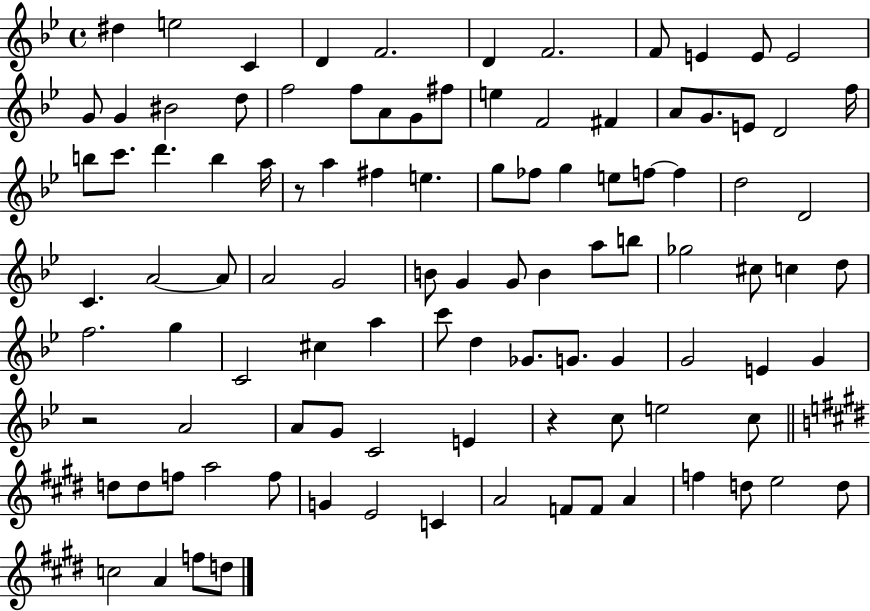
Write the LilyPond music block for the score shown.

{
  \clef treble
  \time 4/4
  \defaultTimeSignature
  \key bes \major
  dis''4 e''2 c'4 | d'4 f'2. | d'4 f'2. | f'8 e'4 e'8 e'2 | \break g'8 g'4 bis'2 d''8 | f''2 f''8 a'8 g'8 fis''8 | e''4 f'2 fis'4 | a'8 g'8. e'8 d'2 f''16 | \break b''8 c'''8. d'''4. b''4 a''16 | r8 a''4 fis''4 e''4. | g''8 fes''8 g''4 e''8 f''8~ f''4 | d''2 d'2 | \break c'4. a'2~ a'8 | a'2 g'2 | b'8 g'4 g'8 b'4 a''8 b''8 | ges''2 cis''8 c''4 d''8 | \break f''2. g''4 | c'2 cis''4 a''4 | c'''8 d''4 ges'8. g'8. g'4 | g'2 e'4 g'4 | \break r2 a'2 | a'8 g'8 c'2 e'4 | r4 c''8 e''2 c''8 | \bar "||" \break \key e \major d''8 d''8 f''8 a''2 f''8 | g'4 e'2 c'4 | a'2 f'8 f'8 a'4 | f''4 d''8 e''2 d''8 | \break c''2 a'4 f''8 d''8 | \bar "|."
}